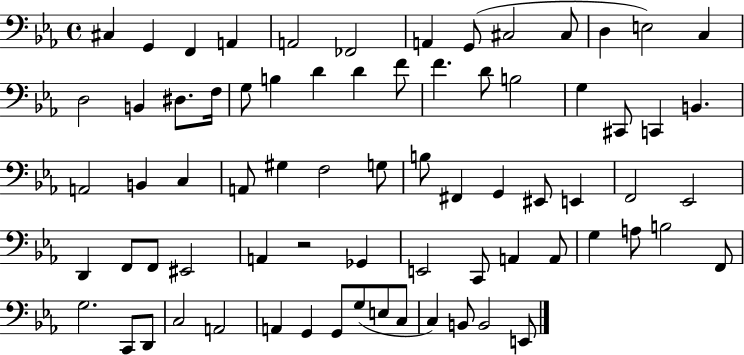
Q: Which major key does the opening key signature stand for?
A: Eb major